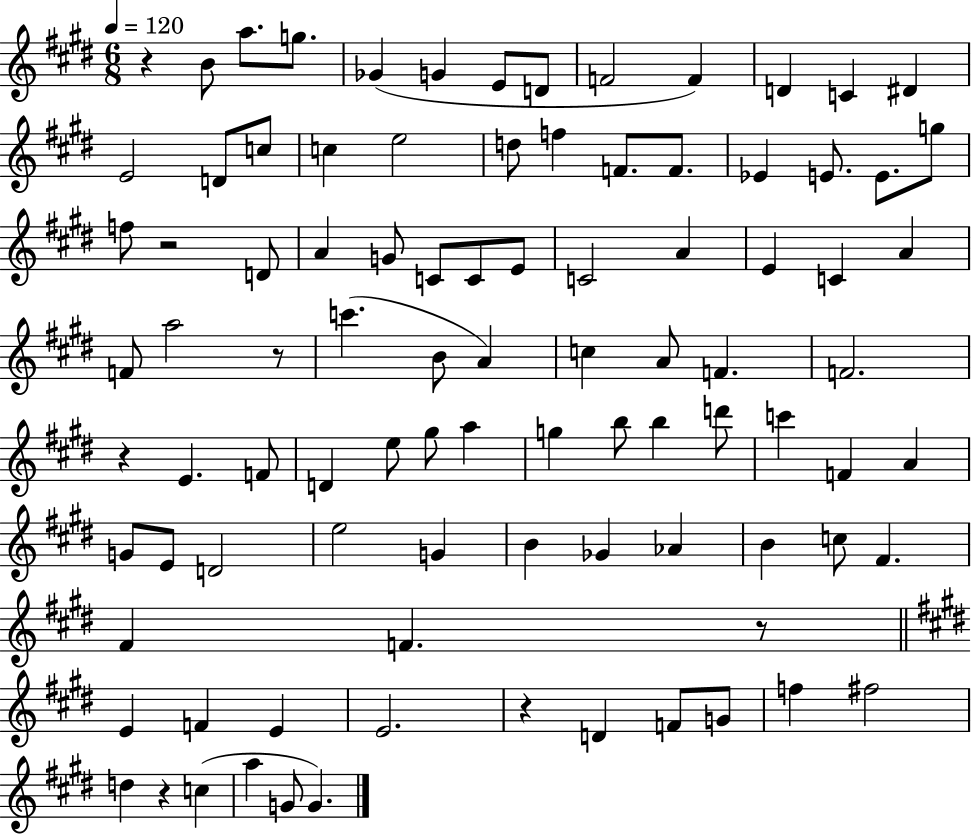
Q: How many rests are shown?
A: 7